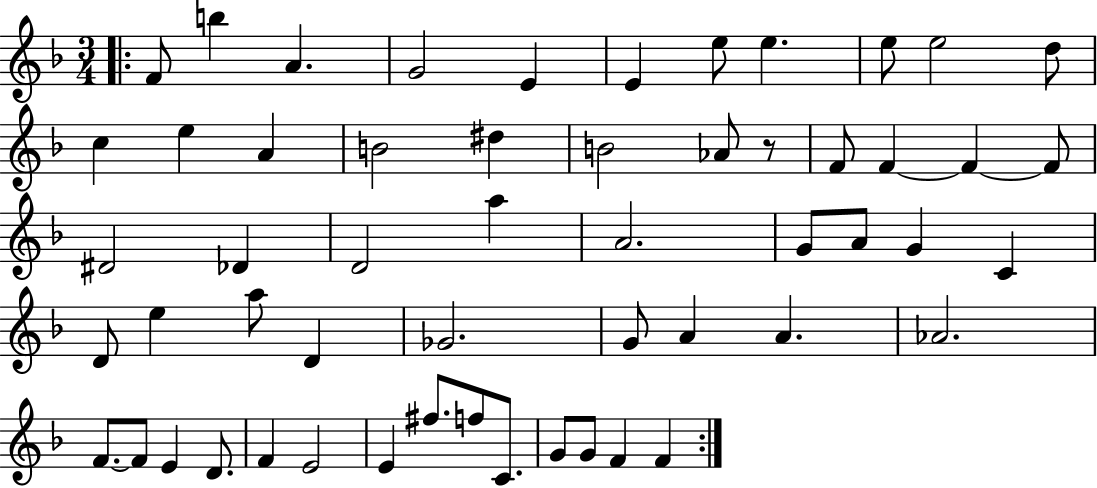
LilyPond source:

{
  \clef treble
  \numericTimeSignature
  \time 3/4
  \key f \major
  \repeat volta 2 { \bar ".|:" f'8 b''4 a'4. | g'2 e'4 | e'4 e''8 e''4. | e''8 e''2 d''8 | \break c''4 e''4 a'4 | b'2 dis''4 | b'2 aes'8 r8 | f'8 f'4~ f'4~ f'8 | \break dis'2 des'4 | d'2 a''4 | a'2. | g'8 a'8 g'4 c'4 | \break d'8 e''4 a''8 d'4 | ges'2. | g'8 a'4 a'4. | aes'2. | \break f'8.~ f'8 e'4 d'8. | f'4 e'2 | e'4 fis''8. f''8 c'8. | g'8 g'8 f'4 f'4 | \break }
}